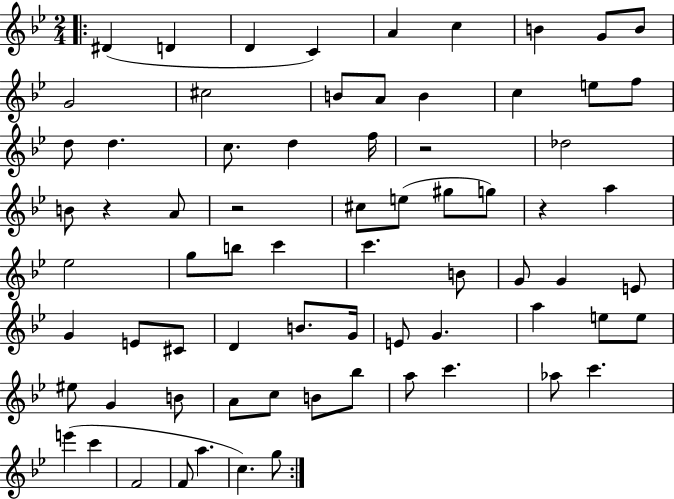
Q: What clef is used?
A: treble